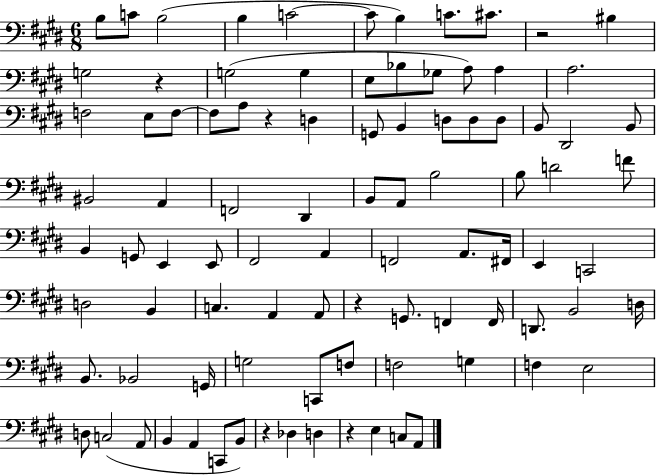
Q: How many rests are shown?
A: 6